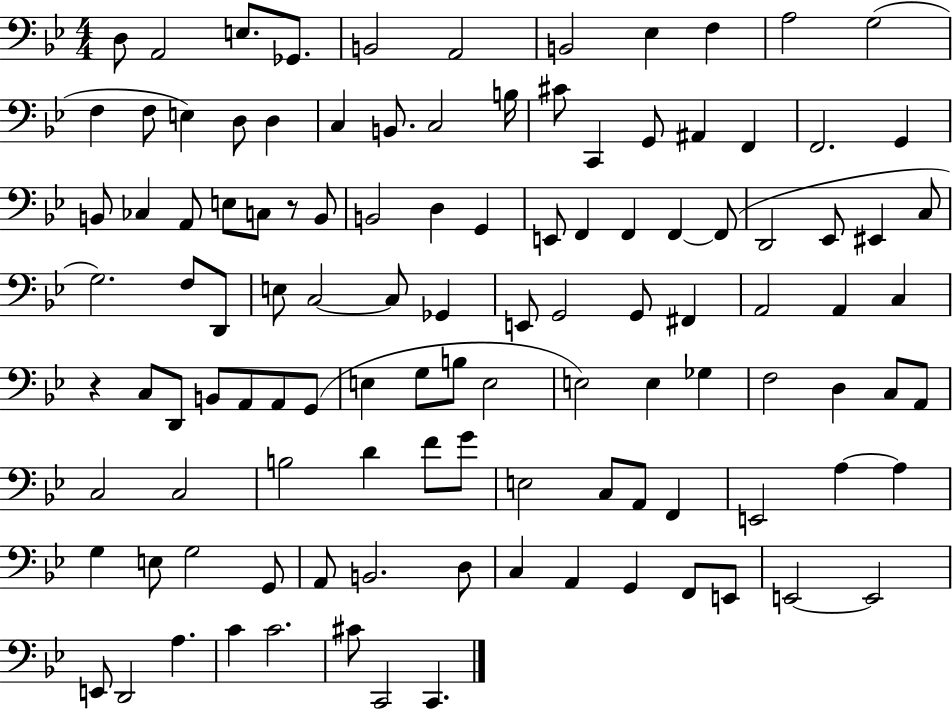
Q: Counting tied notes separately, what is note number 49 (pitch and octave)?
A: E3